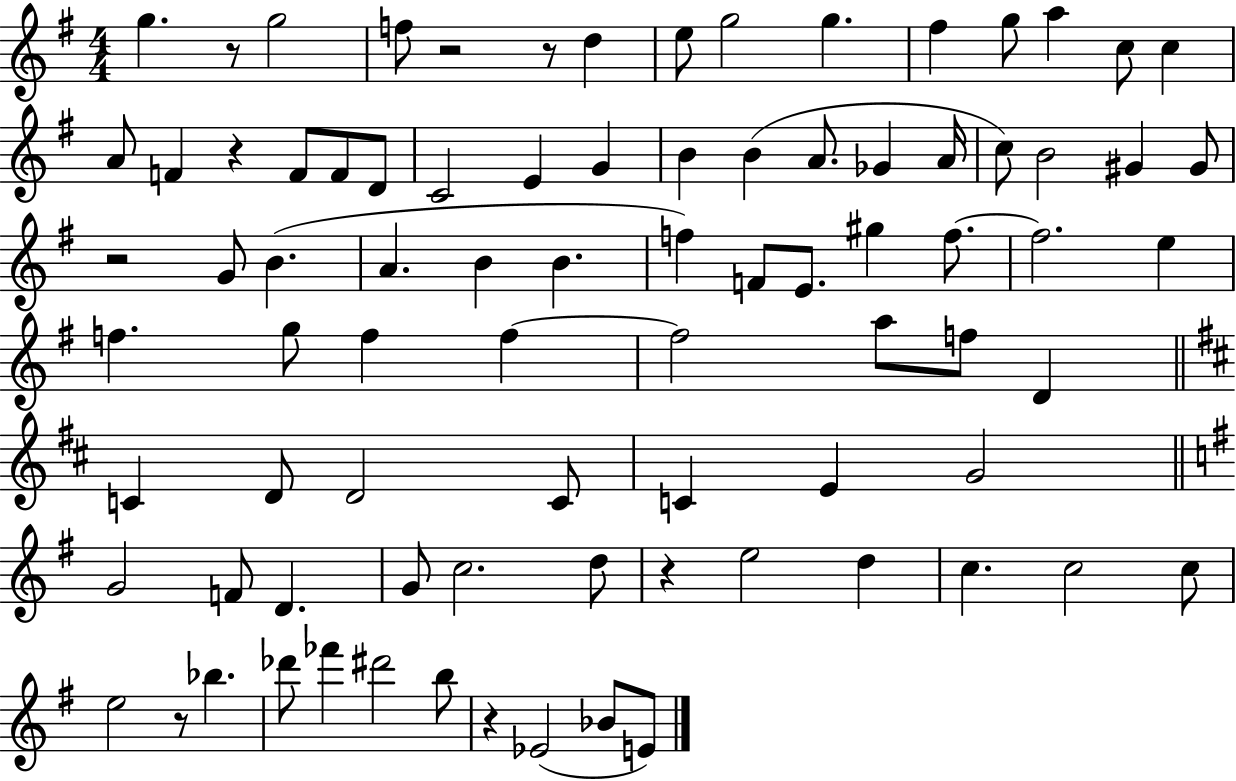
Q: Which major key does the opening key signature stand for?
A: G major